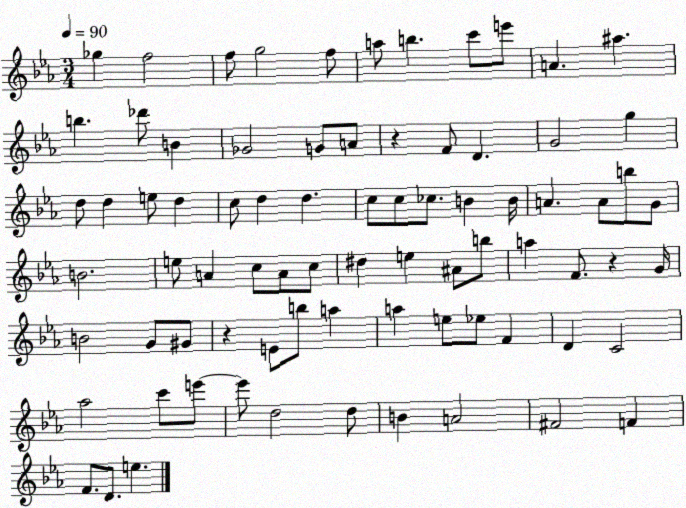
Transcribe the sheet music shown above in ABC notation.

X:1
T:
M:3/4
L:1/8
Q:1/4=90
K:Eb
_g2 f4 | f g4 f | =a =b3 c' =e' | =A3 ^a3 |
=b3 _d' =B2 | _G4 =G =A | z2 F D3 | G4 g2 |
d d2 =e d2 | c d2 d3 | c c _c3/2 =B2 =B/2 | =A3 =A =b G |
=B6 | =e =A2 c =A c | ^d2 =e2 ^A =b | =a2 F3/2 z2 G/2 |
=B4 G ^G | z2 =E =b =a2 | =a2 =e _e F2 | D2 C4 |
a4 c' =e'- | =e' d4 d | =B2 =A4 | ^F4 =F2 |
F3/2 D3/2 =e3 |]